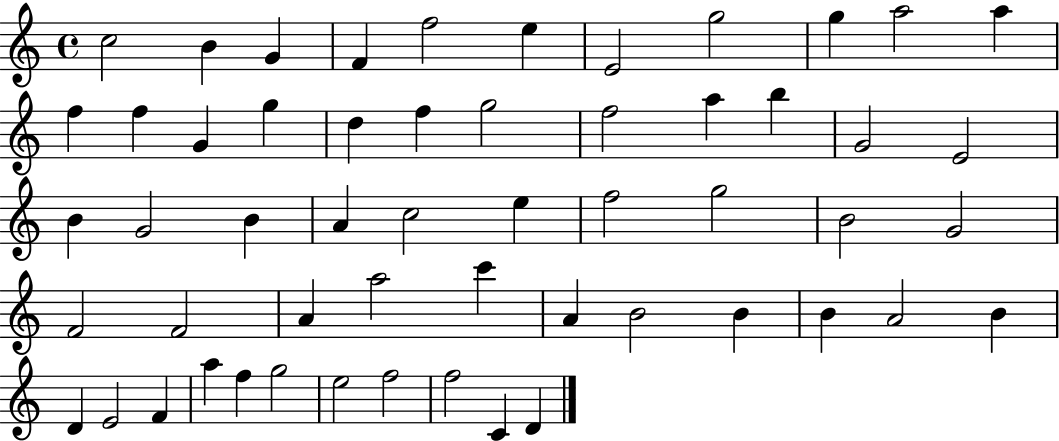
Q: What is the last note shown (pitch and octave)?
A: D4